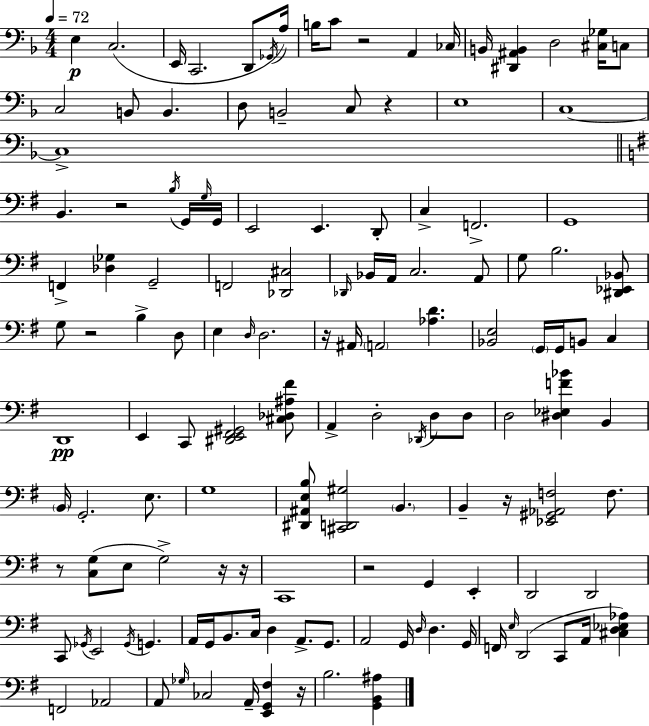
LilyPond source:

{
  \clef bass
  \numericTimeSignature
  \time 4/4
  \key d \minor
  \tempo 4 = 72
  e4\p c2.( | e,16 c,2. d,8 \acciaccatura { ges,16 }) a16 | b16 c'8 r2 a,4 ces16 | b,16 <dis, ais, b,>4 d2 <cis ges>16 c8 | \break c2 b,8 b,4. | d8 b,2-- c8 r4 | e1 | c1~ | \break c1-> | \bar "||" \break \key g \major b,4. r2 \acciaccatura { b16 } g,16 \grace { g16 } g,16 | e,2 e,4. d,8-. | c4-> f,2.-> | g,1 | \break f,4-> <des ges>4 g,2-- | f,2 <des, cis>2 | \grace { des,16 } bes,16 a,16 c2. a,8 | g8 b2. <dis, ees, bes,>8 | \break g8 r2 b4-> d8 | e4 \grace { d16 } d2. | r16 ais,16 \parenthesize a,2 <aes d'>4. | <bes, e>2 \parenthesize g,16 g,16 b,8 c4 | \break d,1\pp | e,4 c,8 <dis, e, fis, gis,>2 <cis des ais fis'>8 | a,4-> d2-. \acciaccatura { des,16 } d8 d8 | d2 <dis ees f' bes'>4 b,4 | \break \parenthesize b,16 g,2.-. e8. | g1 | <dis, ais, e b>8 <cis, d, gis>2 \parenthesize b,4. | b,4-- r16 <ees, gis, aes, f>2 f8. | \break r8 <c g>8( e8 g2->) r16 r16 | c,1 | r2 g,4 e,4-. | d,2 d,2 | \break c,8 \acciaccatura { ges,16 } e,2 \acciaccatura { ges,16 } g,4. | a,16 g,16 b,8. c16 d4 a,8.-> g,8. | a,2 g,16 \grace { d16 } d4. g,16 | f,16 \grace { e16 } d,2( c,8 a,16 <cis d ees aes>4) | \break f,2 aes,2 | a,8 \grace { ges16 } ces2 a,16-- <e, g, fis>4 r16 | b2. <g, b, ais>4 | \bar "|."
}